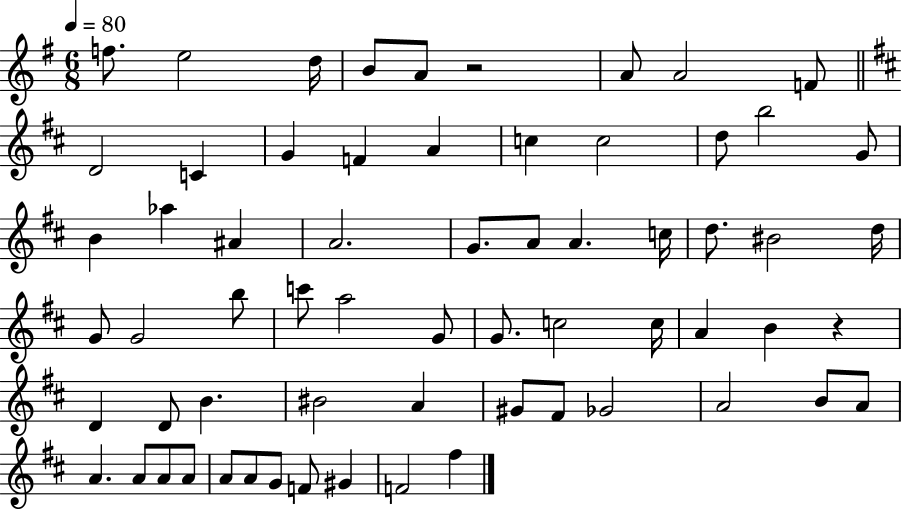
F5/e. E5/h D5/s B4/e A4/e R/h A4/e A4/h F4/e D4/h C4/q G4/q F4/q A4/q C5/q C5/h D5/e B5/h G4/e B4/q Ab5/q A#4/q A4/h. G4/e. A4/e A4/q. C5/s D5/e. B#4/h D5/s G4/e G4/h B5/e C6/e A5/h G4/e G4/e. C5/h C5/s A4/q B4/q R/q D4/q D4/e B4/q. B#4/h A4/q G#4/e F#4/e Gb4/h A4/h B4/e A4/e A4/q. A4/e A4/e A4/e A4/e A4/e G4/e F4/e G#4/q F4/h F#5/q